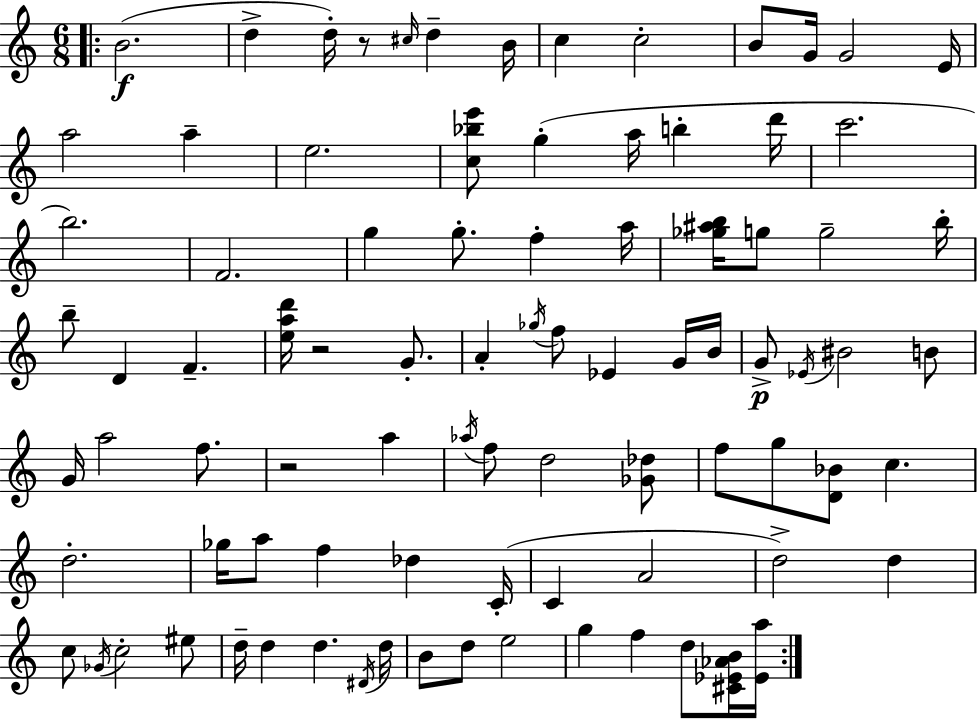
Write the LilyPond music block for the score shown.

{
  \clef treble
  \numericTimeSignature
  \time 6/8
  \key a \minor
  \repeat volta 2 { \bar ".|:" b'2.(\f | d''4-> d''16-.) r8 \grace { cis''16 } d''4-- b'16 | c''4 c''2-. | b'8 g'16 g'2 e'16 | \break a''2 a''4-- | e''2. | <c'' bes'' e'''>8 g''4-.( a''16 b''4-. d'''16 | c'''2. | \break b''2.) | f'2. | g''4 g''8.-. f''4-. a''16 | <ges'' ais'' b''>16 g''8 g''2-- b''16-. | \break b''8-- d'4 f'4.-- | <e'' a'' d'''>16 r2 g'8.-. | a'4-. \acciaccatura { ges''16 } f''8 ees'4 g'16 b'16 | g'8->\p \acciaccatura { ees'16 } bis'2 b'8 | \break g'16 a''2 f''8. | r2 a''4 | \acciaccatura { aes''16 } f''8 d''2 <ges' des''>8 | f''8 g''8 <d' bes'>8 c''4. | \break d''2.-. | ges''16 a''8 f''4 des''4 c'16-.( | c'4 a'2 | d''2->) d''4 | \break c''8 \acciaccatura { ges'16 } c''2-. eis''8 | d''16-- d''4 d''4. \acciaccatura { dis'16 } d''16 | b'8 d''8 e''2 | g''4 f''4 d''8 <cis' ees' aes' b'>16 <ees' a''>16 | \break }
}